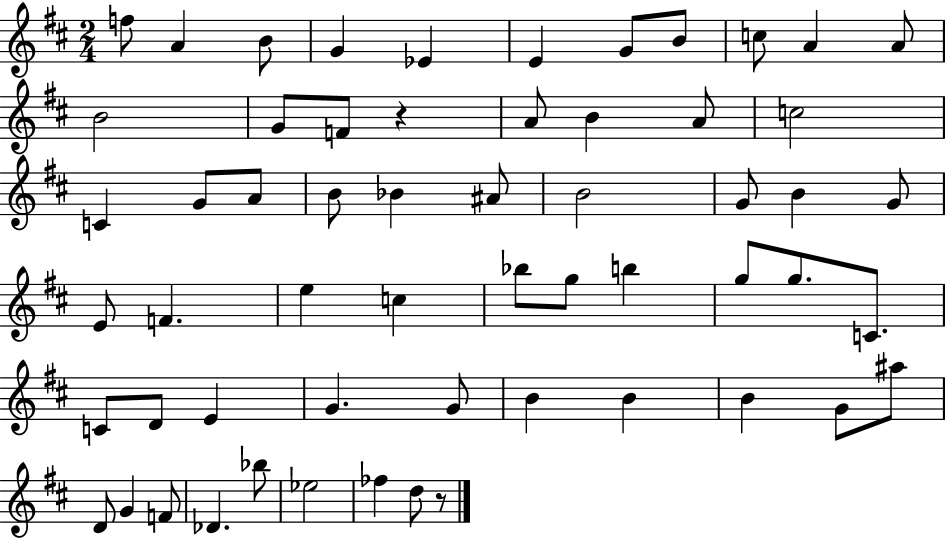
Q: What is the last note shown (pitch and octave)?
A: D5